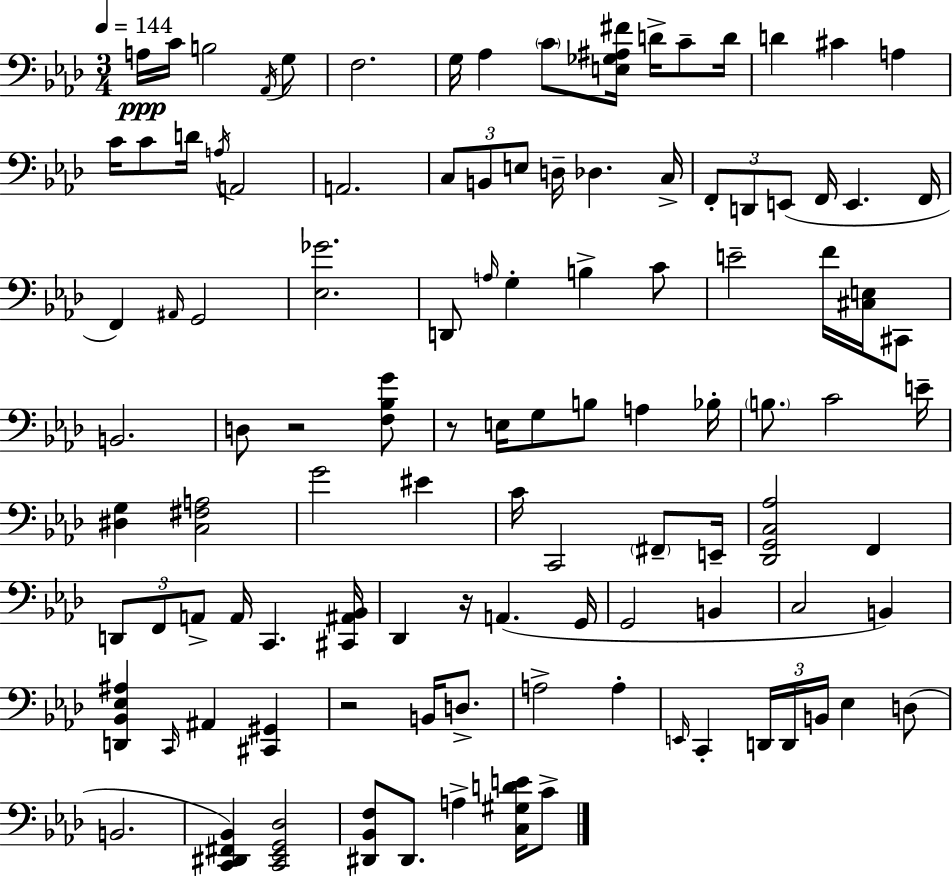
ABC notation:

X:1
T:
M:3/4
L:1/8
Q:1/4=144
K:Fm clef=bass
!ppp!=A,/2 C/2 =B,4 {/_A,,/2} G, | F,6 | G,/2 A,2 C [=E,_G,^A,^F]/2 !accent!=D/2 !tenuto!C =D/2 | =D2 ^C2 =A,2 |
C/2 C =D/2 {/=A,/2} =A,,4 | =A,,6 | (3C, =B,, =E, !tenuto!=D,/2 _D,3 !accent!C,/2 | (3.F,, =D,, (=E,, F,,/2 =E,,3 F,,/2 |
F,,2) {^A,,/2} G,,4 | [E,_G]6 | =D,, {=A,/2} .G,2 !accent!=B,2 C | !tenuto!=E4 F/2 [^C,=E,]/2 ^C,, |
=B,,6 | =D, z4 [F,B,G] | z =E,/2 G, =B, =A,2 ._B,/2 | =B,3/2 C4 !tenuto!=E/2 |
[^D,G,]2 [C,^F,=A,]4 | G4 ^E2 | C/2 C,,4 !tenuto!^F,, !tenuto!=E,,/2 | [D,,G,,C,A,]4 F,,2 |
(3=D,, F,, !accent!=A,, =A,,/2 C,,3 [^C,,^A,,B,,]/2 | D,,2 z/2 (=A,,3 G,,/2 | G,,4 =B,,2 | C,4 =B,,2) |
[=D,,B,,E,^A,]2 {C,,/2} ^A,,2 [^C,,^G,,]2 | z4 =B,,/2 !accent!=D,3/2 | !accent!=A,4 .=A,2 | {=E,,/2} .C,,2 (3=D,,/2 =D,,/2 =B,,/2 _E,2 (=D, |
=B,,6 | [C,,^D,,^F,,B,,]2) [C,,E,,G,,_D,]4 | [^D,,B,,F,] ^D,,3/2 !accent!=A,2 [C,^G,=D=E]/2 !accent!C |]